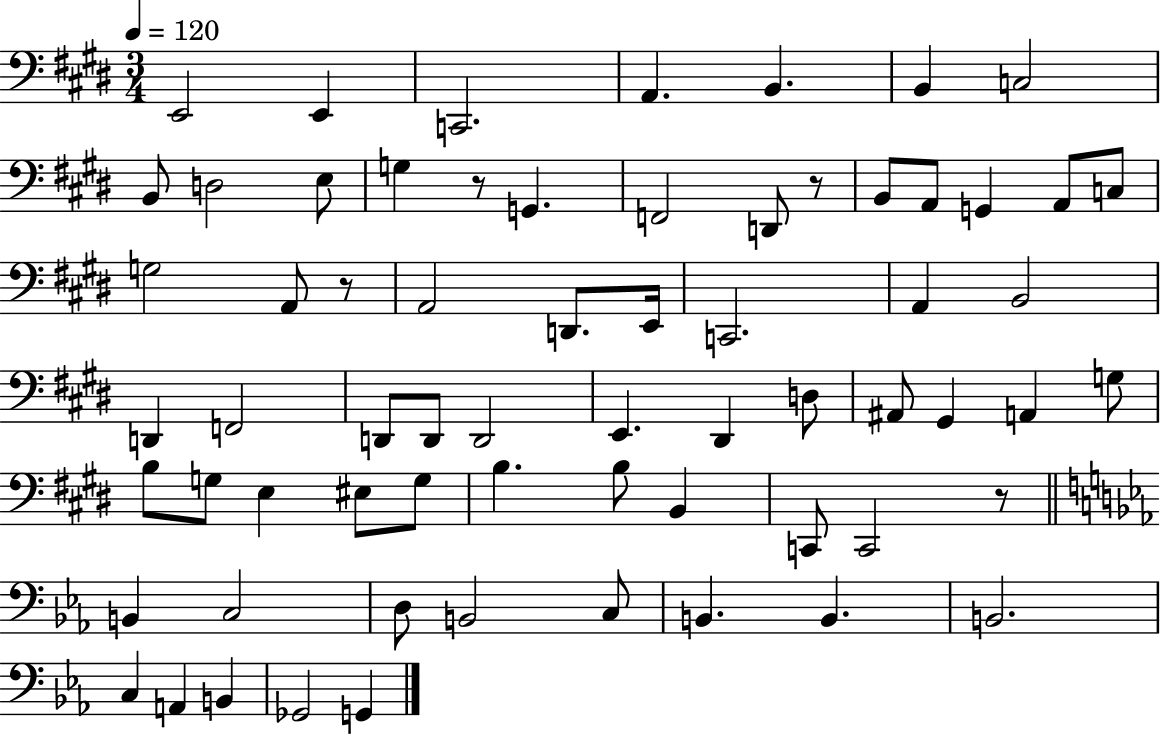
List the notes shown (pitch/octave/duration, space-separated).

E2/h E2/q C2/h. A2/q. B2/q. B2/q C3/h B2/e D3/h E3/e G3/q R/e G2/q. F2/h D2/e R/e B2/e A2/e G2/q A2/e C3/e G3/h A2/e R/e A2/h D2/e. E2/s C2/h. A2/q B2/h D2/q F2/h D2/e D2/e D2/h E2/q. D#2/q D3/e A#2/e G#2/q A2/q G3/e B3/e G3/e E3/q E#3/e G3/e B3/q. B3/e B2/q C2/e C2/h R/e B2/q C3/h D3/e B2/h C3/e B2/q. B2/q. B2/h. C3/q A2/q B2/q Gb2/h G2/q